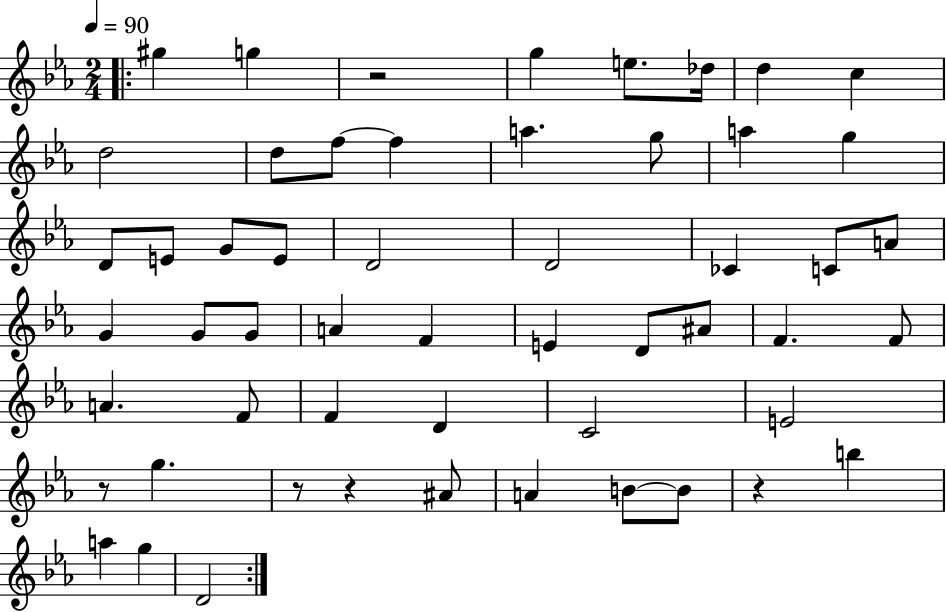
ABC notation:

X:1
T:
M:2/4
L:1/8
Q:1/4=90
K:Eb
|: ^g2 =g2 | z4 | g2 =e3/2 _d/2 | d2 c2 |
d4 | d f- f2 | =a3 g | =a2 g2 |
D =E G =E | D4 | D4 | _C2 =C =A |
G2 G G | =A2 F2 | =E2 D ^A | F3 F |
=A3 F | F2 D2 | C4 | =E4 |
z g3 | z z2 ^A | =A2 =B- =B | z2 =b2 |
=a2 g2 | D4 :|